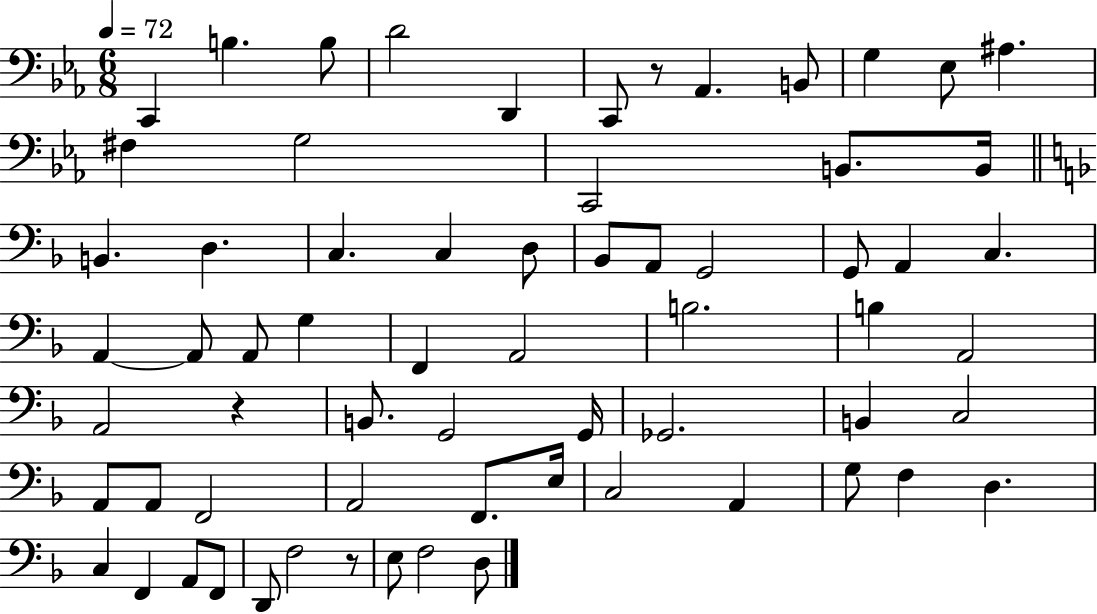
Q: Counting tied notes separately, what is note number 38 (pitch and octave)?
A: B2